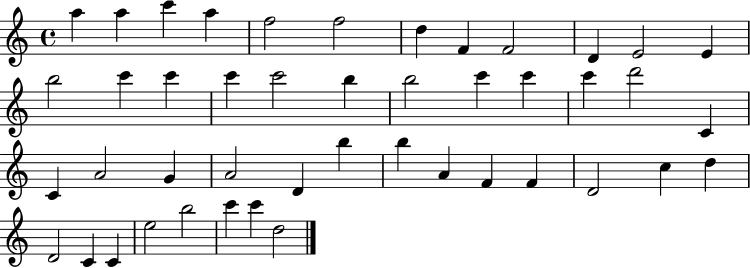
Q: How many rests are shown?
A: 0